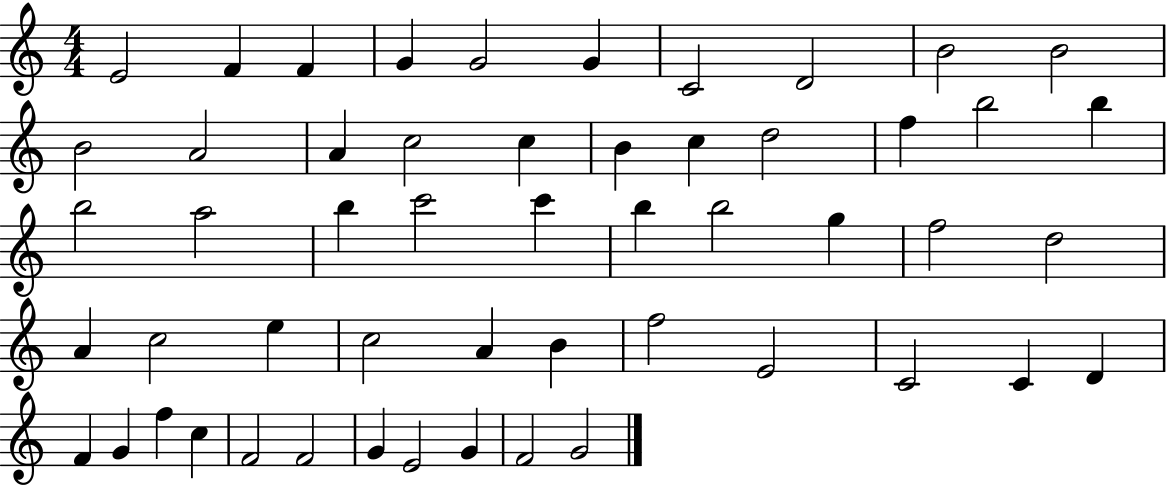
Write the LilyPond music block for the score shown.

{
  \clef treble
  \numericTimeSignature
  \time 4/4
  \key c \major
  e'2 f'4 f'4 | g'4 g'2 g'4 | c'2 d'2 | b'2 b'2 | \break b'2 a'2 | a'4 c''2 c''4 | b'4 c''4 d''2 | f''4 b''2 b''4 | \break b''2 a''2 | b''4 c'''2 c'''4 | b''4 b''2 g''4 | f''2 d''2 | \break a'4 c''2 e''4 | c''2 a'4 b'4 | f''2 e'2 | c'2 c'4 d'4 | \break f'4 g'4 f''4 c''4 | f'2 f'2 | g'4 e'2 g'4 | f'2 g'2 | \break \bar "|."
}